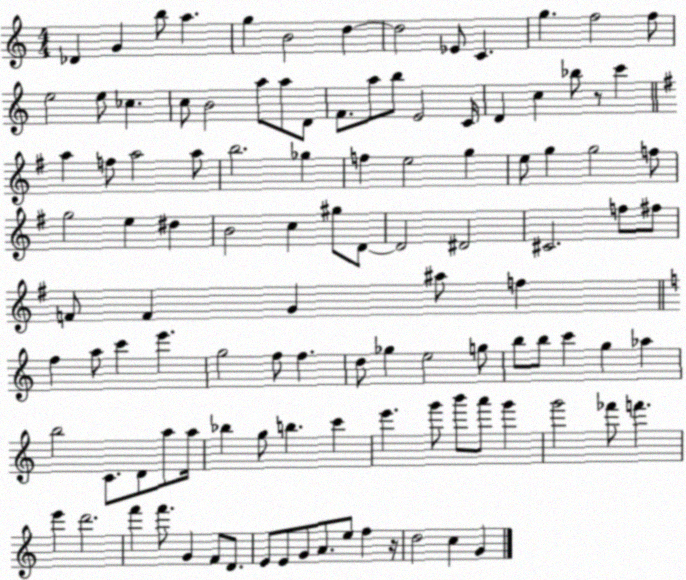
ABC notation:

X:1
T:
M:4/4
L:1/8
K:C
_D2 G2 b a3 | g2 B4 d2- | d4 _E C3 | g3 f4 f |
e4 e _c3 | c B4 a a D | F3/2 a b E4 C/2 | D2 c2 _b z c'2 ||
K:G
a2 =f a4 a | b6 _g2 | =f2 e4 g2 | e g2 g4 =f |
g4 e2 ^d2 | B4 c2 ^g D- | D4 ^D4 | ^C6 =f ^f |
=F =F2 G2 ^a =f2 ||
K:C
f2 a c'2 e'3 | g4 f f3 | d _g2 e4 =g | b b c'2 g2 _a2 |
b4 C3/2 D a a/2 | _b2 g =b3 c'2 | e'3 g' b' a' g'2 | g'4 _f' =f'3 |
e'2 d'6 | f'2 f'3/2 G2 F D3/2 | E E G A3/2 e f2 z/2 | d4 c2 G2 |]